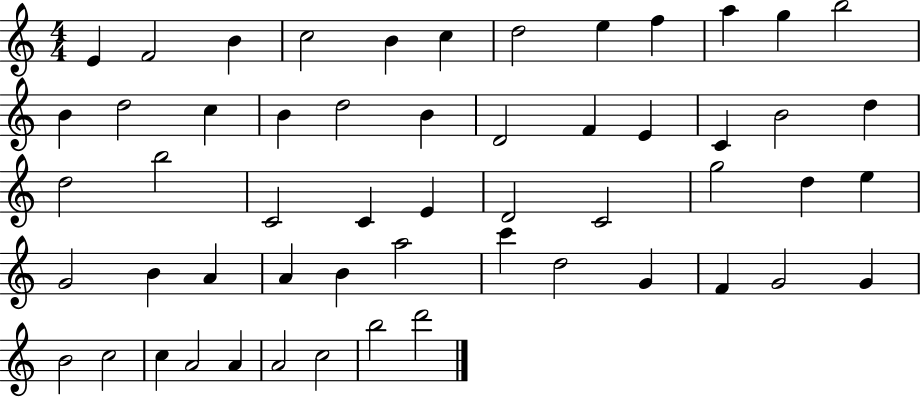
{
  \clef treble
  \numericTimeSignature
  \time 4/4
  \key c \major
  e'4 f'2 b'4 | c''2 b'4 c''4 | d''2 e''4 f''4 | a''4 g''4 b''2 | \break b'4 d''2 c''4 | b'4 d''2 b'4 | d'2 f'4 e'4 | c'4 b'2 d''4 | \break d''2 b''2 | c'2 c'4 e'4 | d'2 c'2 | g''2 d''4 e''4 | \break g'2 b'4 a'4 | a'4 b'4 a''2 | c'''4 d''2 g'4 | f'4 g'2 g'4 | \break b'2 c''2 | c''4 a'2 a'4 | a'2 c''2 | b''2 d'''2 | \break \bar "|."
}